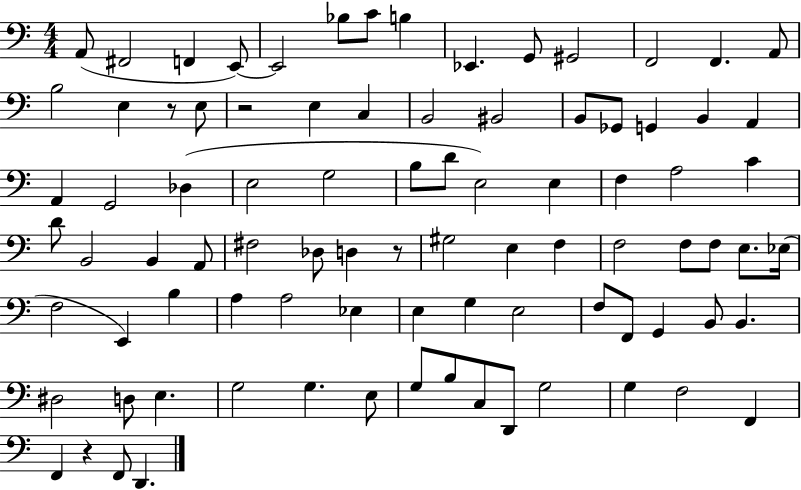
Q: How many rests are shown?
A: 4